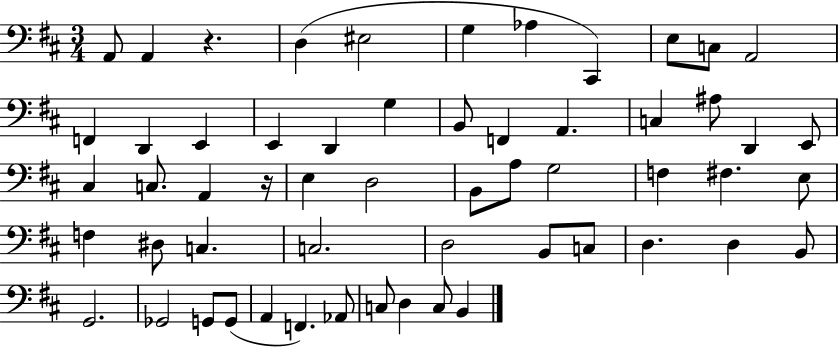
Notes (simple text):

A2/e A2/q R/q. D3/q E#3/h G3/q Ab3/q C#2/q E3/e C3/e A2/h F2/q D2/q E2/q E2/q D2/q G3/q B2/e F2/q A2/q. C3/q A#3/e D2/q E2/e C#3/q C3/e. A2/q R/s E3/q D3/h B2/e A3/e G3/h F3/q F#3/q. E3/e F3/q D#3/e C3/q. C3/h. D3/h B2/e C3/e D3/q. D3/q B2/e G2/h. Gb2/h G2/e G2/e A2/q F2/q. Ab2/e C3/e D3/q C3/e B2/q